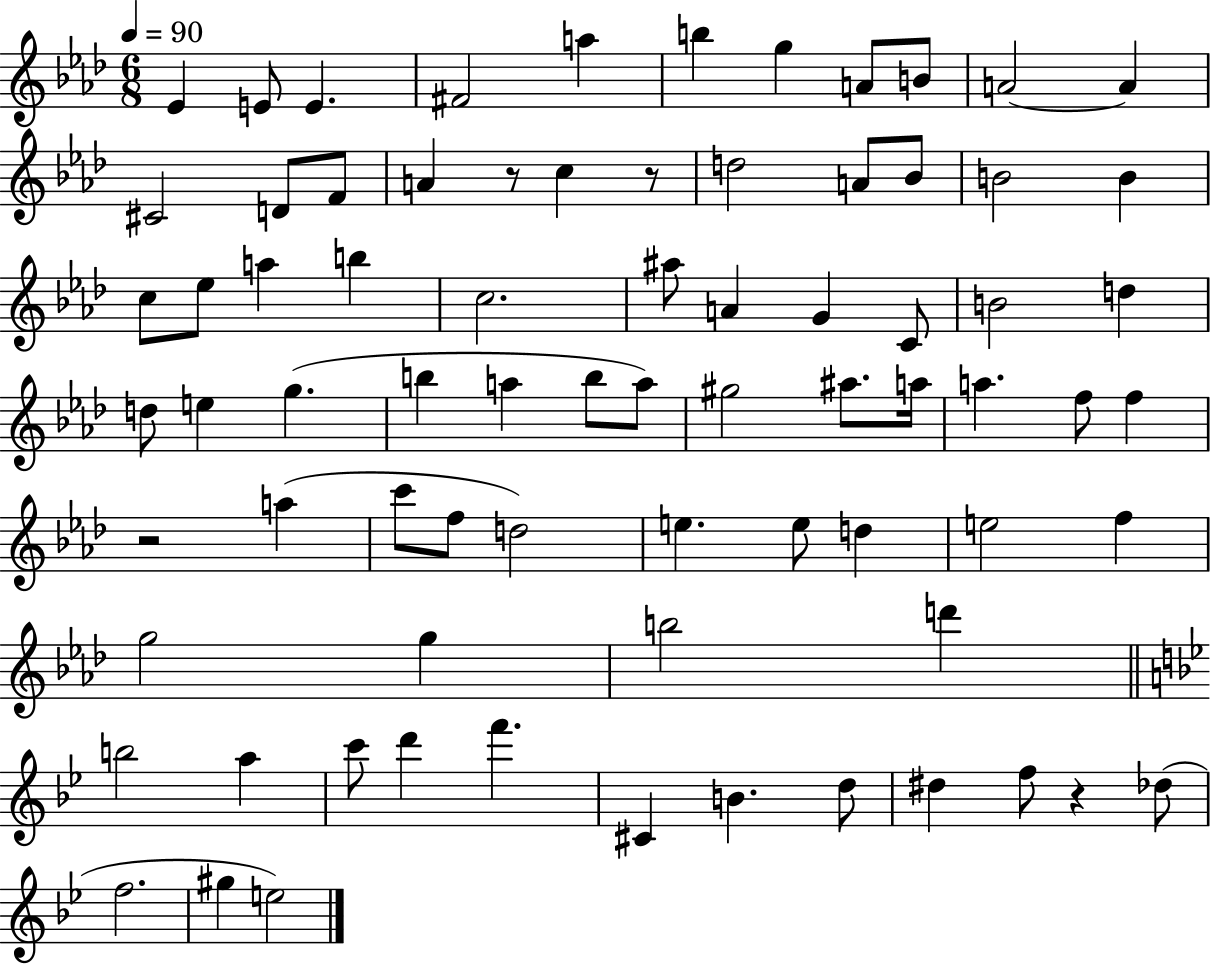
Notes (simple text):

Eb4/q E4/e E4/q. F#4/h A5/q B5/q G5/q A4/e B4/e A4/h A4/q C#4/h D4/e F4/e A4/q R/e C5/q R/e D5/h A4/e Bb4/e B4/h B4/q C5/e Eb5/e A5/q B5/q C5/h. A#5/e A4/q G4/q C4/e B4/h D5/q D5/e E5/q G5/q. B5/q A5/q B5/e A5/e G#5/h A#5/e. A5/s A5/q. F5/e F5/q R/h A5/q C6/e F5/e D5/h E5/q. E5/e D5/q E5/h F5/q G5/h G5/q B5/h D6/q B5/h A5/q C6/e D6/q F6/q. C#4/q B4/q. D5/e D#5/q F5/e R/q Db5/e F5/h. G#5/q E5/h